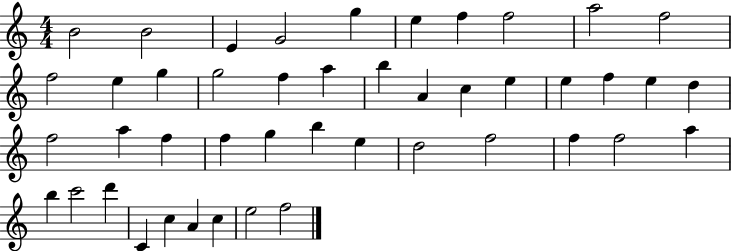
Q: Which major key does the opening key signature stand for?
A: C major